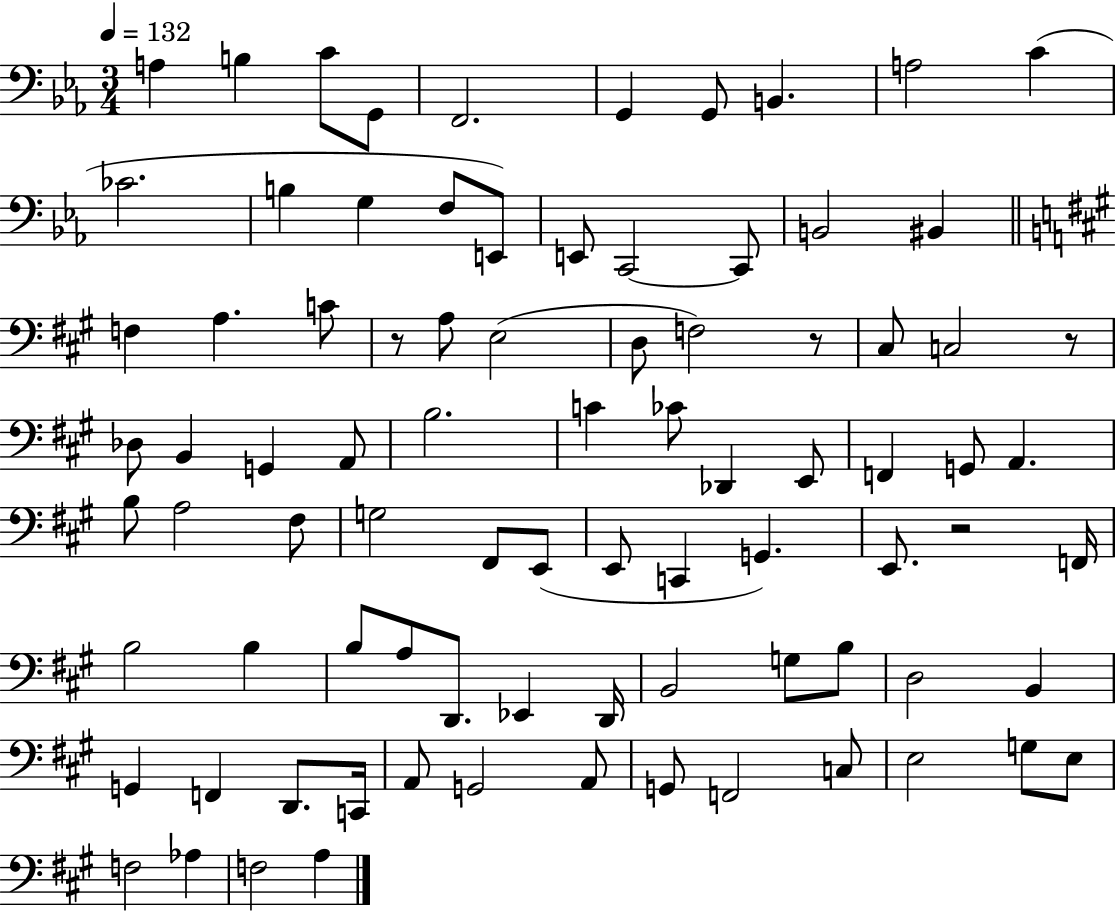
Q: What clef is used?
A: bass